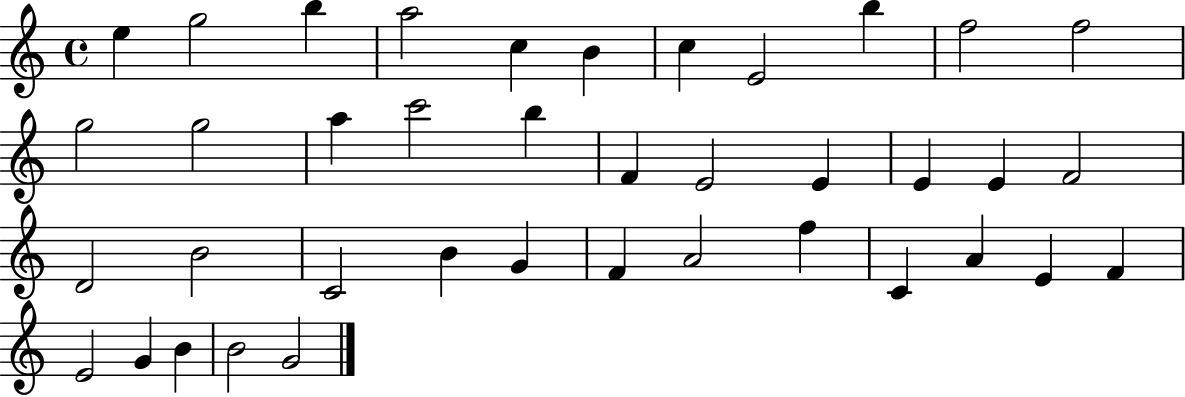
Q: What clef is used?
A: treble